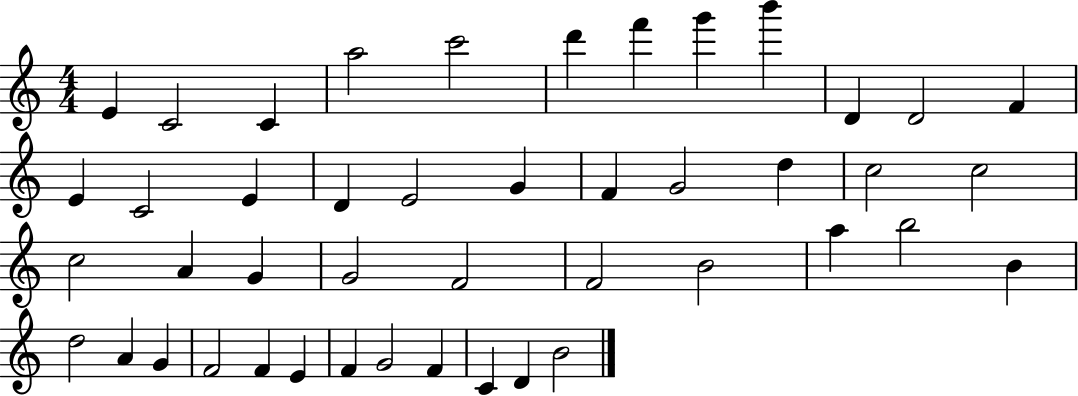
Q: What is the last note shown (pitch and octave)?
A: B4